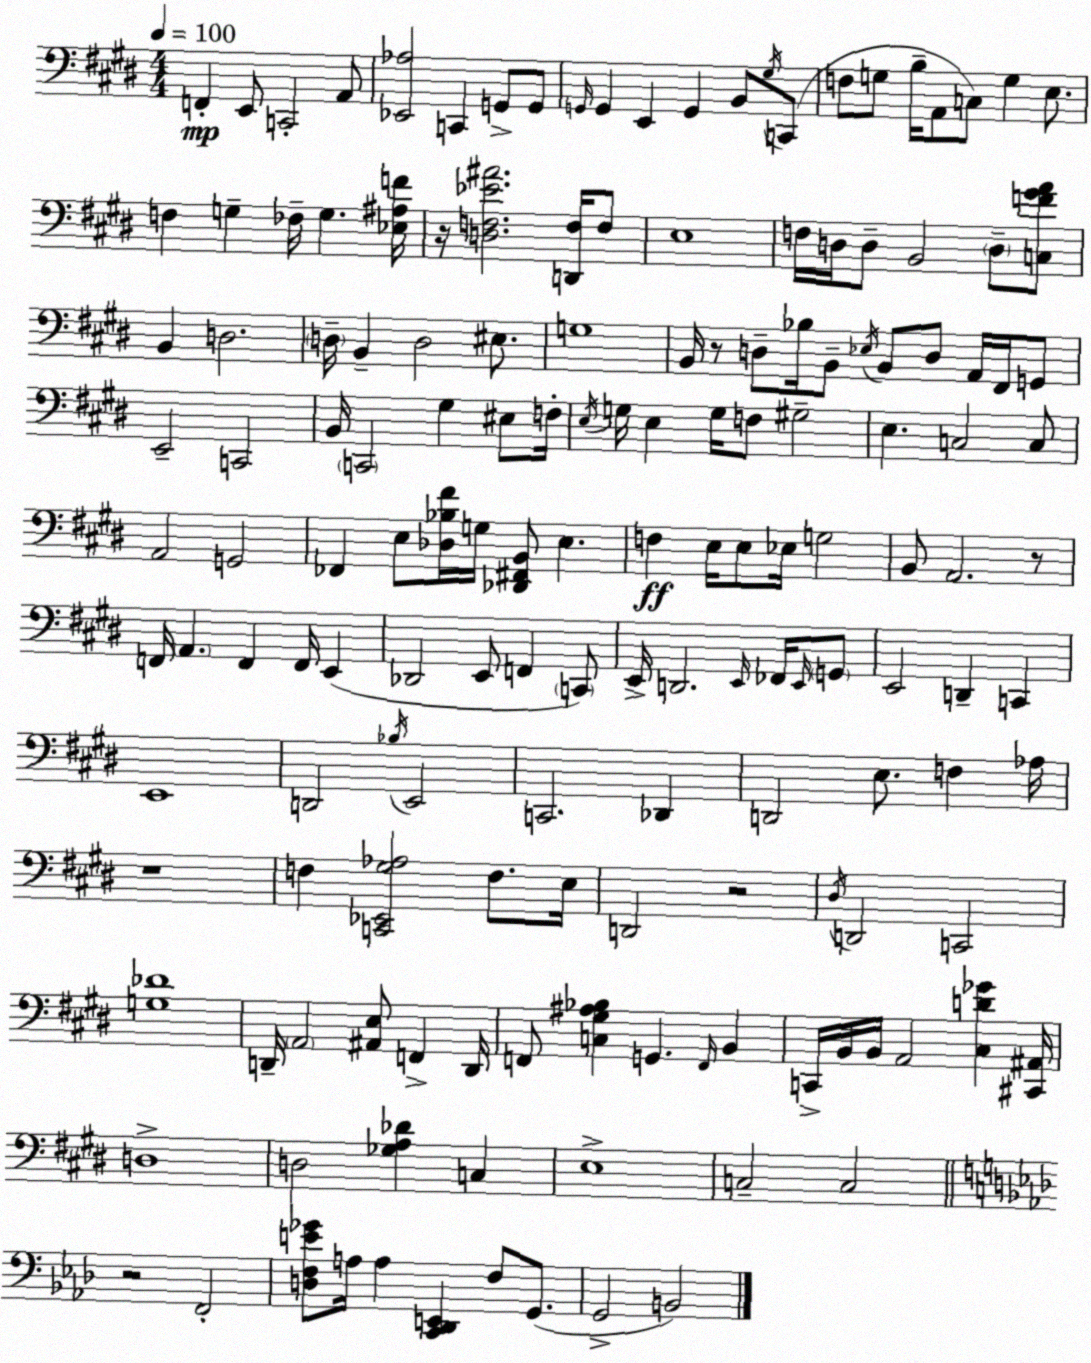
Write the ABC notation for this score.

X:1
T:
M:4/4
L:1/8
Q:1/4=100
K:E clef=bass
!mp!.=F,,2 E,, .=C,,4 A,, | [_E,,_A,]4 =C,,2 !accent!=G,, =G,, | {=G,,/2} =G,,2 E,,2 =G,,2 B,, {/^G,/2} (=C,, | =F, =G, !tenuto!B,/2 A,, =C,) =G,2 E,3/2 |
=F,2 !tenuto!=G,2 !tenuto!_F,/2 =G,3 [_E,^A,=F]/2 | z/2 [=D,=F,_E^A]6 [=D,,=F,]/2 =F, | E,8 | =F,/2 =D,/2 !tenuto!=D, B,,4 !tenuto!=D, [=C,=FGA] |
B,,2 =D,6 | !tenuto!=D,/2 !tenuto!B,,2 =D,4 ^E,3/2 | =G,8 | B,,/2 z !tenuto!=D, _B,/2 !tenuto!=B,, {/_E,/2} =B,, =D, A,,/2 F,,/2 =G,, |
!tenuto!E,,4 =C,,4 | B,,/2 =C,,4 G,2 ^E, .=F,/2 | {/E,/2} =G,/2 E,2 =G,/2 =F, !tenuto!^G,4 | E,3 =C,4 =C, |
A,,4 =G,,4 | _F,,2 E, [_D,_B,^F]/2 =G,/2 [_D,,^F,,=B,,] E,3 | !ff!=F,2 E,/2 E, _E,/2 =G,4 | B,, A,,6 z |
=F,,/2 A,,3 =F,,2 =F,,/2 (E,,2 | _D,,4 E,, =F,,2 =C,,) | !accent!E,,/2 =D,,6 {E,,/2} _F,,/2 {E,,/2} =G,, | E,,4 !tenuto!=D,,2 =C,,2 |
E,,8 | =D,,4 {/_B,/2} E,,4 | =C,,6 _D,,2 | =D,,4 E,3/2 =F,2 _A,/2 |
z8 | =F,2 [=C,,_E,,G,_A,]4 =F,3/2 =E,/2 | =D,,4 z4 | {/D,/2} =D,,4 =C,,4 |
[=G,_D]8 | !tenuto!=D,,/2 A,,4 [^A,,E,] !accent!=F,,2 =D,,/2 | =F,, [=C,G,^A,_B,]2 =G,,3 {=F,,/2} =B,,2 | !accent!=C,,/2 B,,/2 B,,/2 A,,4 [^C,=D_G]2 [^C,,^A,,]/2 |
!accent!=D,8 | =D,4 [_G,A,_D]2 =C,2 | !accent!E,8 | !tenuto!=C,4 =C,4 ||
K:Fm clef=bass
z4 .F,,4 | [=D,F,=E_G] =A,/2 =A,2 [C,,_D,,=E,,]2 F, (=G,,3/2 | !accent!G,,4 =B,,4) |]